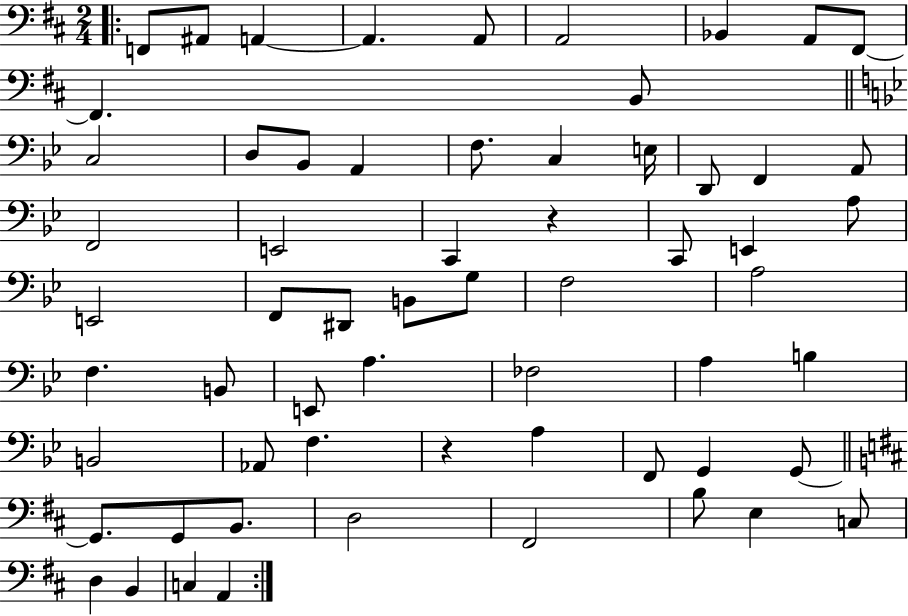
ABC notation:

X:1
T:
M:2/4
L:1/8
K:D clef=bass
|: =F,, ^A,, =A,,2- | A,,3 A,, | A,,4 | _B,,2 A,, F,,- |
F,,3 B,, ||
K:Bb clef=bass
C,4 | D, B,, A,,2 | F,3/2 C,2 =E,/2 | D,, F,,2 A,, |
F,,4 | =E,,4 | C,,2 z2 | C,, =E,,2 A, |
=E,,4 | F,, ^D,, =B,, G, | F,4 | A,4 |
F,3 =B,, | =E,, A,3 | _F,4 | A,2 =B,2 |
=B,,4 | _A,, F,3 | z2 A,2 | F,, G,,2 G,,- ||
K:D clef=bass
G,,3/2 G,, B,,3/2 | D,4 | F,,4 | B, E,2 =C, |
D,2 B,,2 | =C,2 A,,2 :|